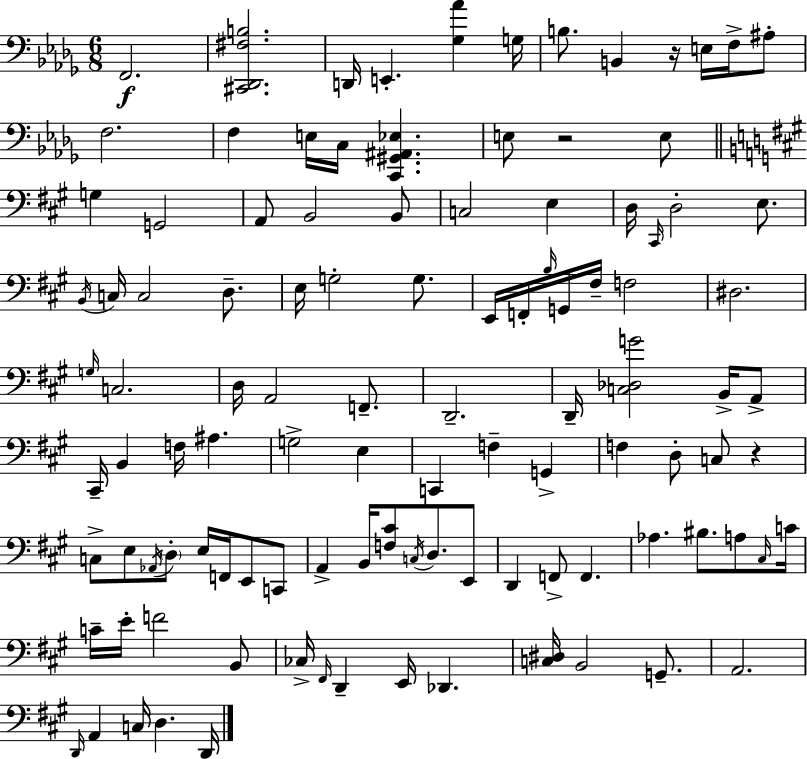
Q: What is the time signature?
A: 6/8